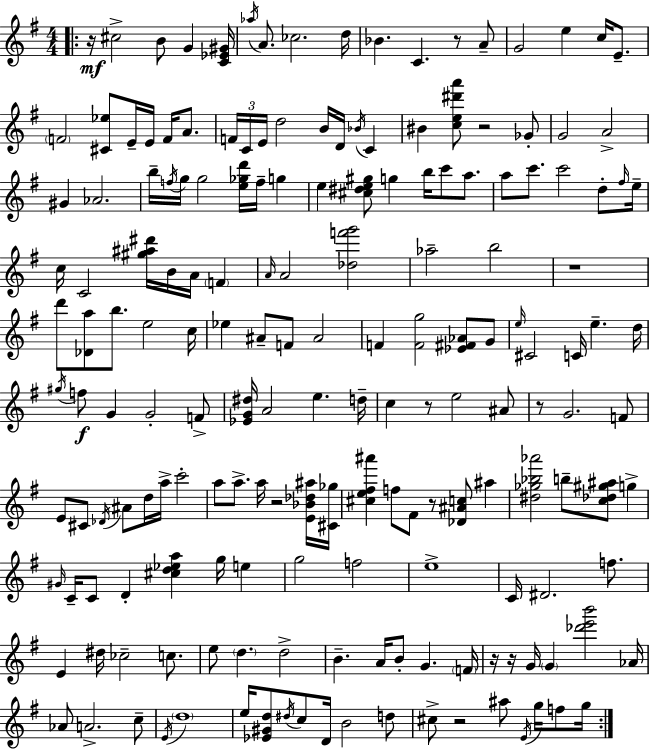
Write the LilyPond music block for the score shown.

{
  \clef treble
  \numericTimeSignature
  \time 4/4
  \key e \minor
  \repeat volta 2 { \bar ".|:" r16\mf cis''2-> b'8 g'4 <c' ees' gis'>16 | \acciaccatura { aes''16 } a'8. ces''2. d''16 | bes'4. c'4. r8 a'8-- | g'2 e''4 c''16 e'8.-- | \break \parenthesize f'2 <cis' ees''>8 e'16-- e'16 f'16 a'8. | \tuplet 3/2 { f'16 c'16 e'16 } d''2 b'16 d'16 \acciaccatura { bes'16 } c'4 | bis'4 <c'' e'' dis''' a'''>8 r2 ges'8-. | g'2 a'2-> | \break gis'4 aes'2. | b''16-- \acciaccatura { f''16 } g''16 g''2 <e'' ges'' d'''>16 f''16-- g''4 | e''4 <cis'' dis'' e'' gis''>8 g''4 b''16 c'''8 a''8. | a''8 c'''8. c'''2 d''8-. \grace { fis''16 } e''16-- | \break c''16 c'2 <gis'' ais'' dis'''>16 b'16 a'16 \parenthesize f'4 | \grace { a'16 } a'2 <des'' f''' g'''>2 | aes''2-- b''2 | r1 | \break d'''8 <des' a''>8 b''8. e''2 c''16 | ees''4 ais'8-- f'8 ais'2 | f'4 <f' g''>2 <ees' fis' aes'>8 g'8 | \grace { e''16 } cis'2 c'16 e''4.-- d''16 | \break \acciaccatura { gis''16 }\f f''8 g'4 g'2-. f'8-> | <ees' g' dis''>16 a'2 e''4. d''16-- | c''4 r8 e''2 ais'8 | r8 g'2. f'8 | \break e'8 cis'8 \acciaccatura { des'16 } ais'8 d''16 a''16-> c'''2-. | a''8 a''8.-> a''16 r2 <e' bes' des'' ais''>16 <cis' ges''>16 | <cis'' e'' fis'' ais'''>4 f''8 fis'8 r8 <des' ais' c''>8 ais''4 | <dis'' ges'' bes'' aes'''>2 b''8-- <c'' des'' gis'' ais''>8 g''4-> | \break \grace { gis'16 } c'16-- c'8 d'4-. <cis'' d'' ees'' a''>4 g''16 e''4 | g''2 f''2 | e''1-> | c'16 dis'2. f''8. | \break e'4 dis''16 ces''2-- c''8. | e''8 \parenthesize d''4. d''2-> | b'4.-- a'16 b'8-. g'4. \parenthesize f'16 | r16 r16 g'16 \parenthesize g'4 <des''' e''' b'''>2 aes'16 | \break aes'8 a'2.-> c''8-- | \acciaccatura { e'16 } \parenthesize d''1 | e''16 <ees' gis' d''>8 \acciaccatura { dis''16 } c''8 d'16 b'2 d''8 | cis''8-> r2 ais''8 \acciaccatura { e'16 } g''16 f''8 g''16 | \break }
}